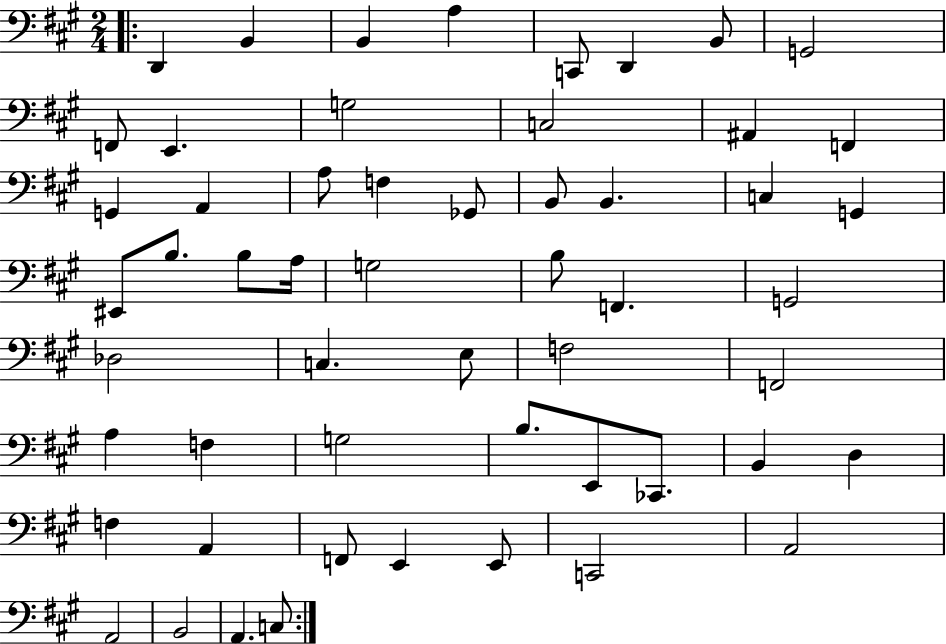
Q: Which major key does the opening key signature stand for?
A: A major